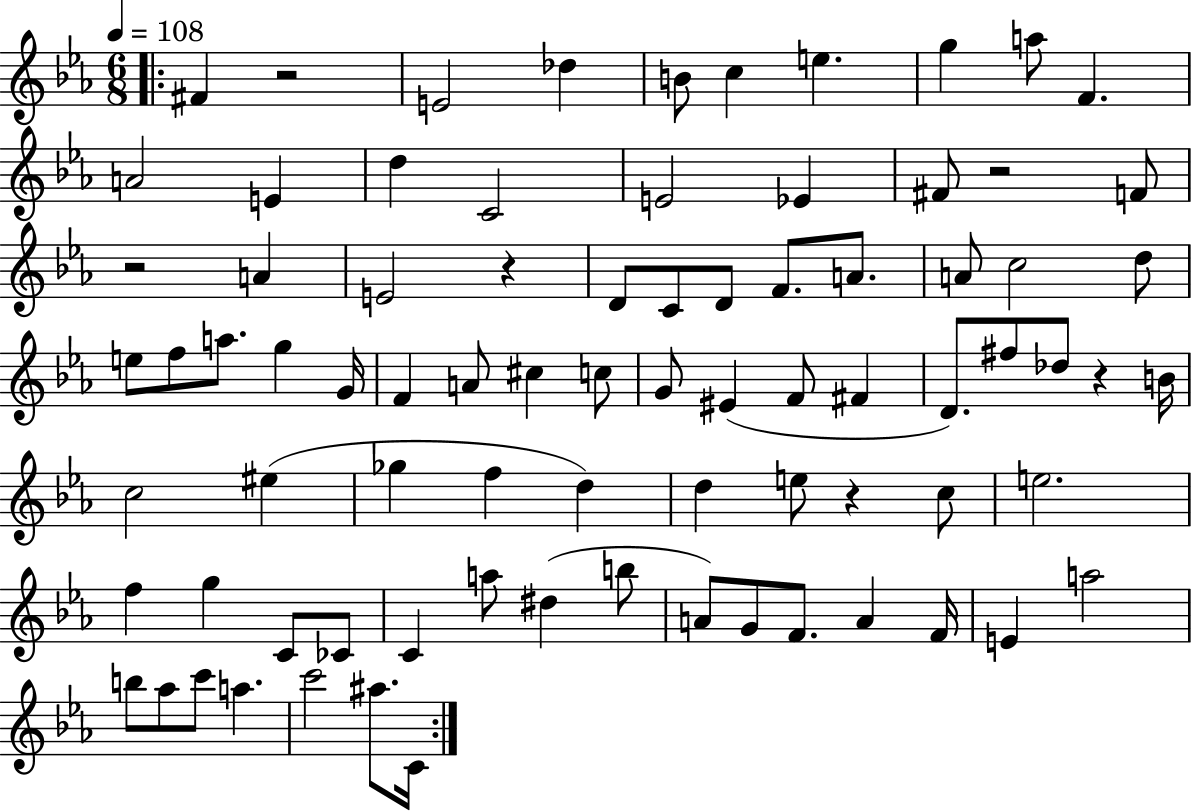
X:1
T:
M:6/8
L:1/8
Q:1/4=108
K:Eb
|: ^F2 z4 | =E4 _d2 | =B c2 =e3 | g2 =a F3 |
=A4 =E2 | d2 C4 | =E4 _E2 | ^F z4 =F |
z4 =A2 | =E4 z2 | D C D F3/2 =A3/2 | =A c4 d |
=e f =a3/2 g2 G/2 | F2 =A ^c2 =c | G (^E2 F ^F2 | D3/2) ^f _d z2 =B/2 |
c4 (^e2 | _g2 f2 d2) | d2 =e z2 c | =e6 |
f2 g2 C _C | C2 =a (^d2 =b | =A) G F3/2 =A2 F/2 | =E2 =a4 |
=b a c' =a3 | c'4 ^a3/2 C/2 :|